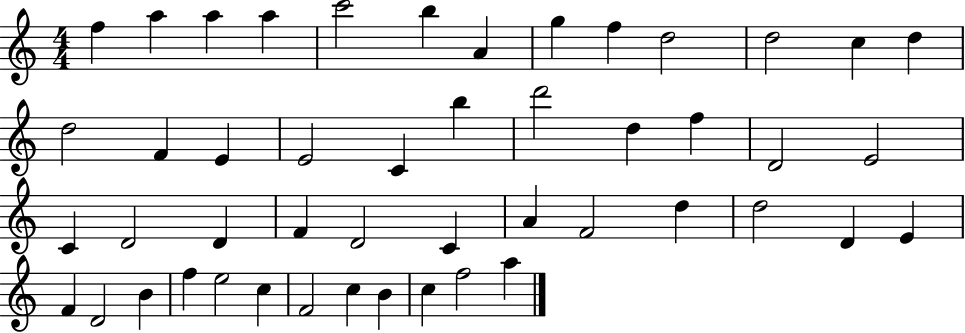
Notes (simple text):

F5/q A5/q A5/q A5/q C6/h B5/q A4/q G5/q F5/q D5/h D5/h C5/q D5/q D5/h F4/q E4/q E4/h C4/q B5/q D6/h D5/q F5/q D4/h E4/h C4/q D4/h D4/q F4/q D4/h C4/q A4/q F4/h D5/q D5/h D4/q E4/q F4/q D4/h B4/q F5/q E5/h C5/q F4/h C5/q B4/q C5/q F5/h A5/q